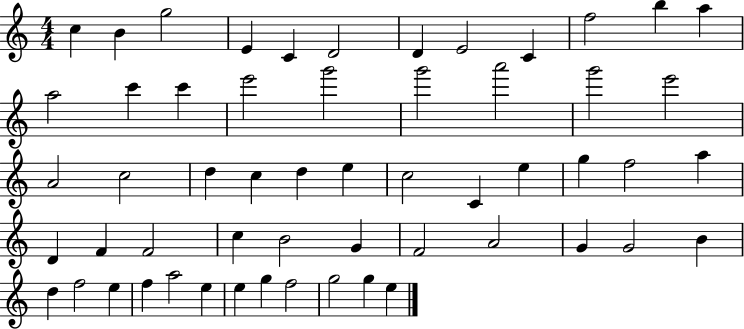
{
  \clef treble
  \numericTimeSignature
  \time 4/4
  \key c \major
  c''4 b'4 g''2 | e'4 c'4 d'2 | d'4 e'2 c'4 | f''2 b''4 a''4 | \break a''2 c'''4 c'''4 | e'''2 g'''2 | g'''2 a'''2 | g'''2 e'''2 | \break a'2 c''2 | d''4 c''4 d''4 e''4 | c''2 c'4 e''4 | g''4 f''2 a''4 | \break d'4 f'4 f'2 | c''4 b'2 g'4 | f'2 a'2 | g'4 g'2 b'4 | \break d''4 f''2 e''4 | f''4 a''2 e''4 | e''4 g''4 f''2 | g''2 g''4 e''4 | \break \bar "|."
}